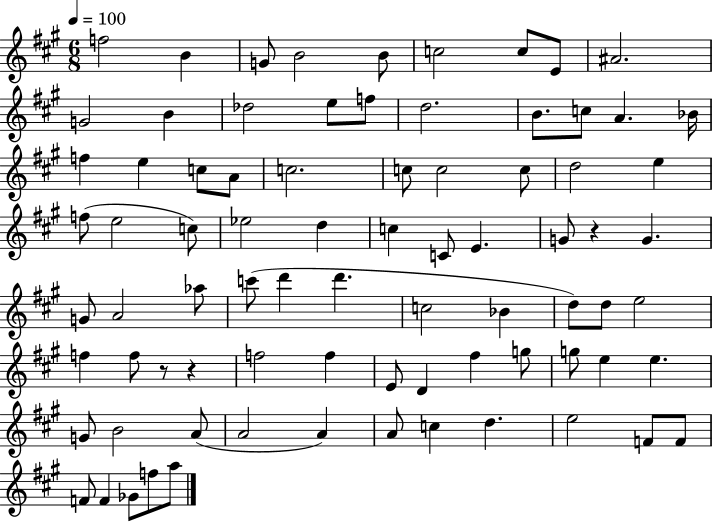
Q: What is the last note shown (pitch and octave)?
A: A5